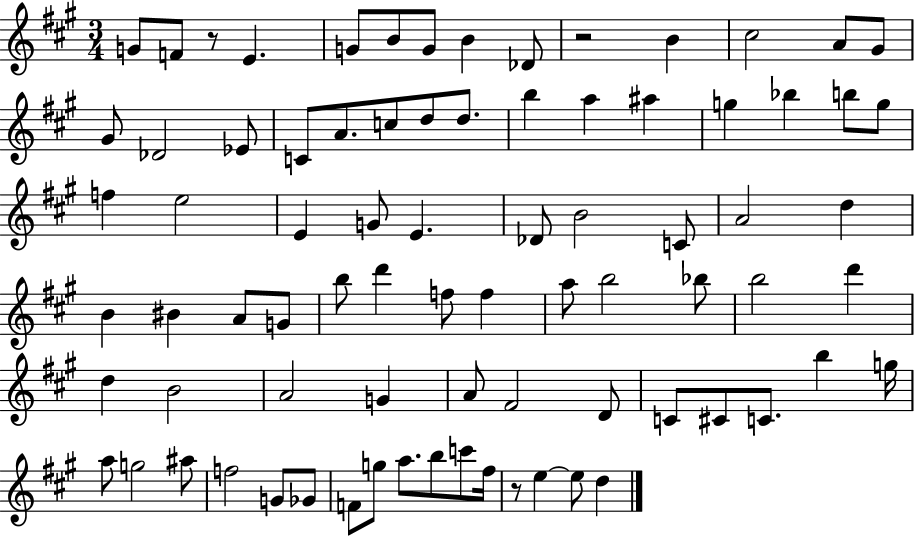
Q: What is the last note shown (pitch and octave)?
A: D5